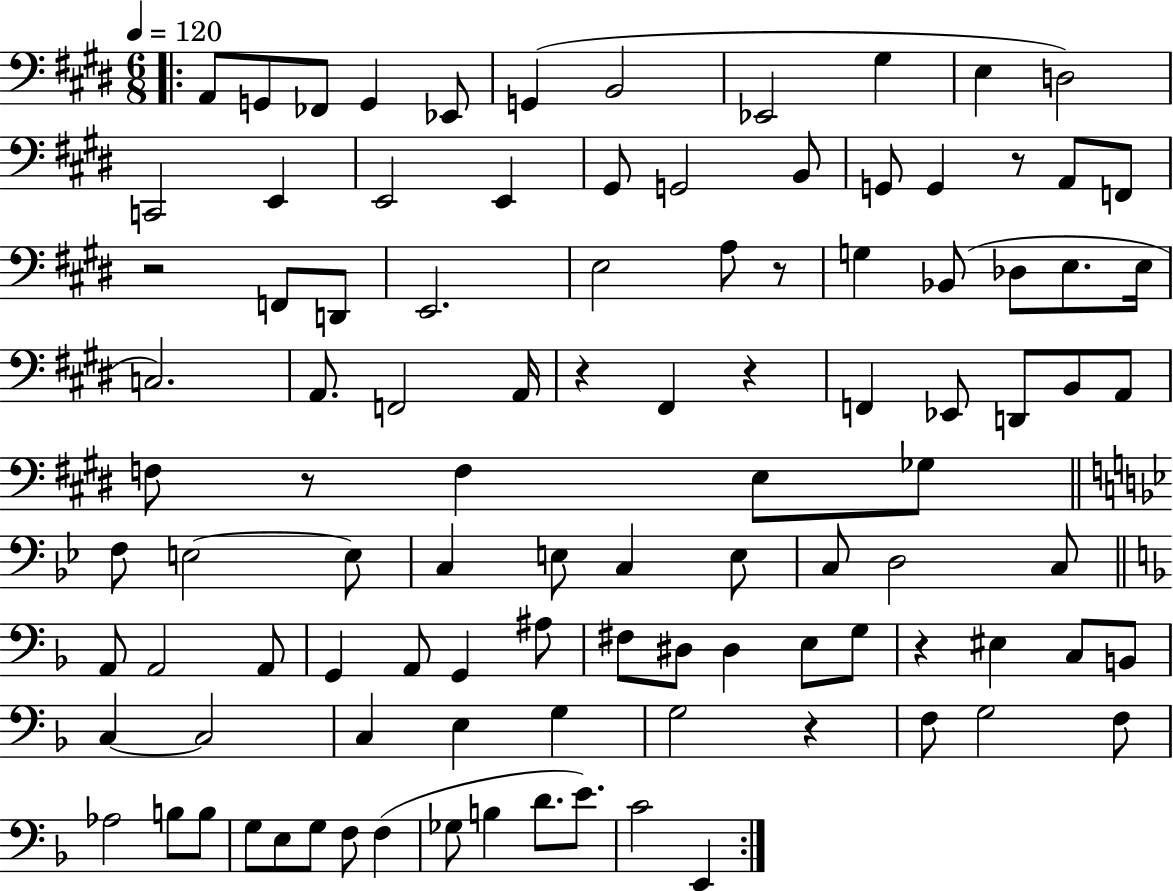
X:1
T:
M:6/8
L:1/8
Q:1/4=120
K:E clef=bass
|: A,, =G,, _F,, =G,,2 _E,, | (=G,,2 B,,4 | _E,,4 G,2 | E,2 =D,4) |
=C,,4 E,,2 | E,,4 E,,2 | G,, =G,,4 B,, | =G,, =G,,2 z A,, =F,, |
z4 =F,, =D,, | E,,6 | E,4 A, z | =G,2 (_B,, _D, E,3/2 E,/2 |
=C,6) | A,,3/2 =F,,4 A,,/2 | z2 F,,2 z2 | =F,,2 _E,, =D,, B,, A,, |
=F, z =F,2 E, _G, ||
K:Bb clef=bass
F, =E,4- =E, | C,2 =E, C,2 =E, | C, D,4 C, ||
K:F clef=bass
A,, A,,4 A,, | G,,2 A,, G,,2 ^A, | ^F, ^D, ^D,2 E, G, | z2 ^E,2 C, =B,, |
C,2- C,4 | C,2 E,2 G,2 | G,4 z2 | F, G,4 F, |
_A,4 =B, =B, | G, E, G, F, (F,2 | _G, =B,2 D3/2 E3/2) | C4 E,,2 :|